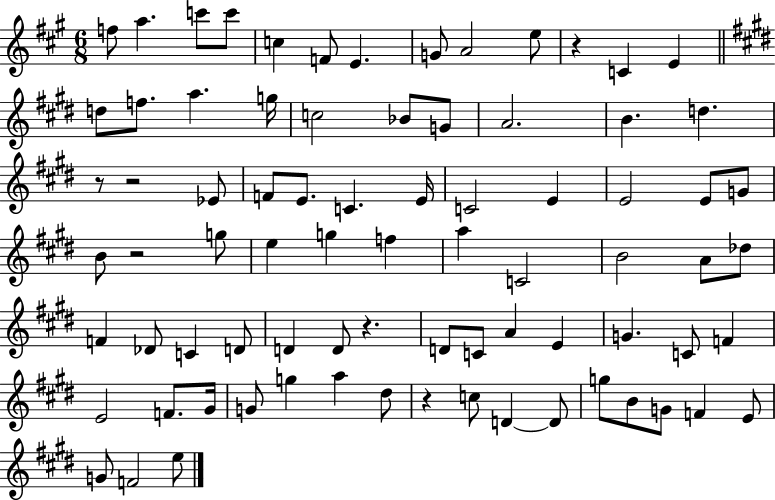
F5/e A5/q. C6/e C6/e C5/q F4/e E4/q. G4/e A4/h E5/e R/q C4/q E4/q D5/e F5/e. A5/q. G5/s C5/h Bb4/e G4/e A4/h. B4/q. D5/q. R/e R/h Eb4/e F4/e E4/e. C4/q. E4/s C4/h E4/q E4/h E4/e G4/e B4/e R/h G5/e E5/q G5/q F5/q A5/q C4/h B4/h A4/e Db5/e F4/q Db4/e C4/q D4/e D4/q D4/e R/q. D4/e C4/e A4/q E4/q G4/q. C4/e F4/q E4/h F4/e. G#4/s G4/e G5/q A5/q D#5/e R/q C5/e D4/q D4/e G5/e B4/e G4/e F4/q E4/e G4/e F4/h E5/e